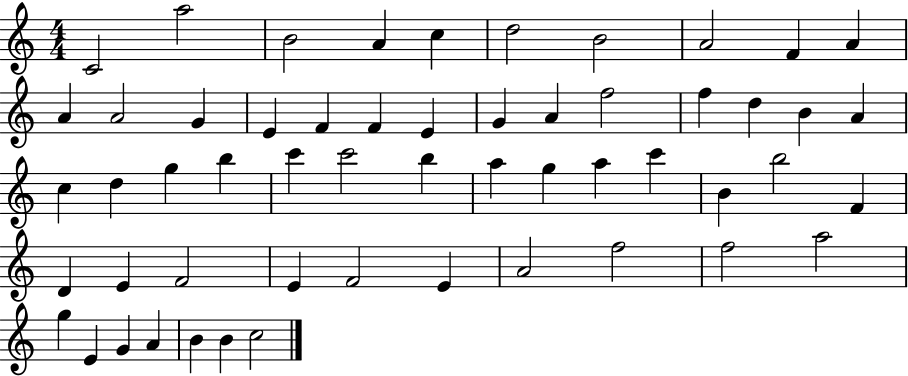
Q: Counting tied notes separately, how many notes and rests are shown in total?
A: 55